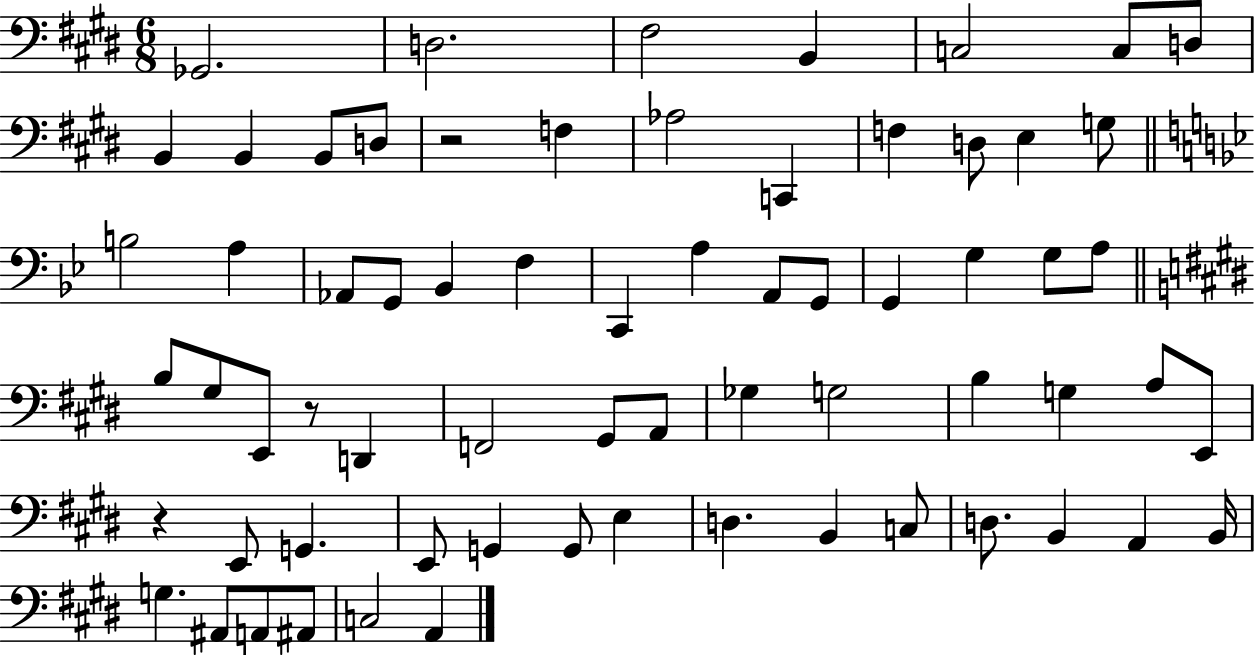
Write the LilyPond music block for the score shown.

{
  \clef bass
  \numericTimeSignature
  \time 6/8
  \key e \major
  ges,2. | d2. | fis2 b,4 | c2 c8 d8 | \break b,4 b,4 b,8 d8 | r2 f4 | aes2 c,4 | f4 d8 e4 g8 | \break \bar "||" \break \key bes \major b2 a4 | aes,8 g,8 bes,4 f4 | c,4 a4 a,8 g,8 | g,4 g4 g8 a8 | \break \bar "||" \break \key e \major b8 gis8 e,8 r8 d,4 | f,2 gis,8 a,8 | ges4 g2 | b4 g4 a8 e,8 | \break r4 e,8 g,4. | e,8 g,4 g,8 e4 | d4. b,4 c8 | d8. b,4 a,4 b,16 | \break g4. ais,8 a,8 ais,8 | c2 a,4 | \bar "|."
}